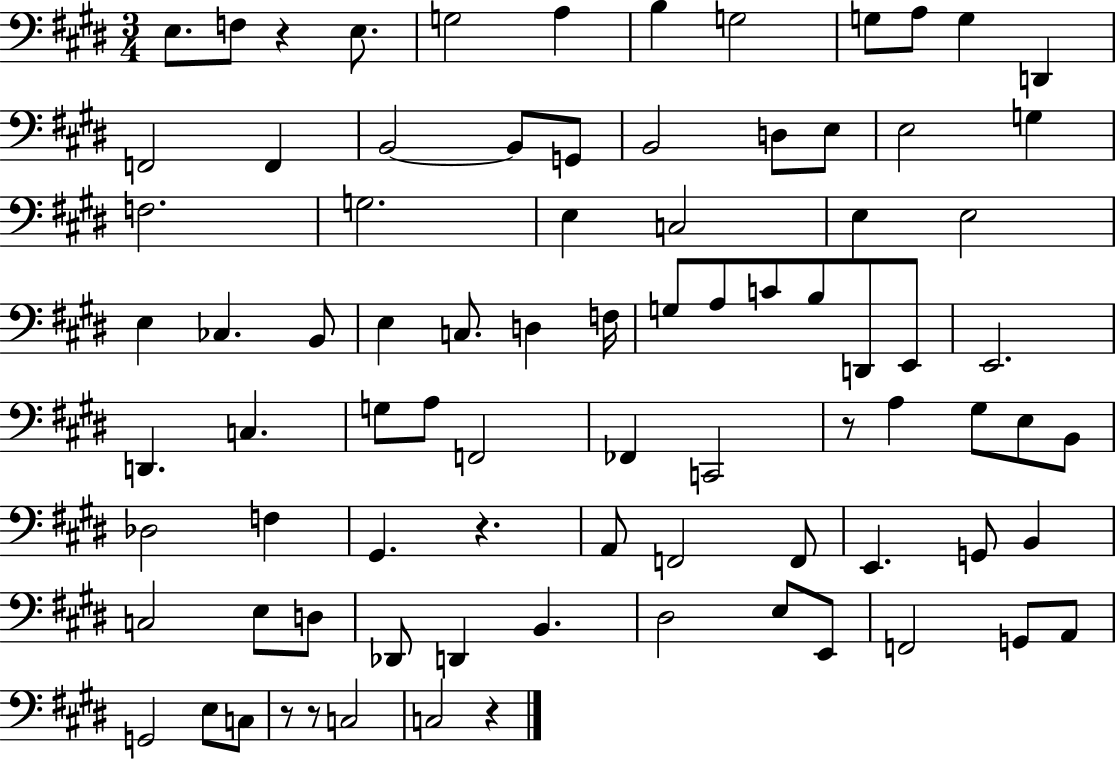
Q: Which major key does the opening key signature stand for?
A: E major